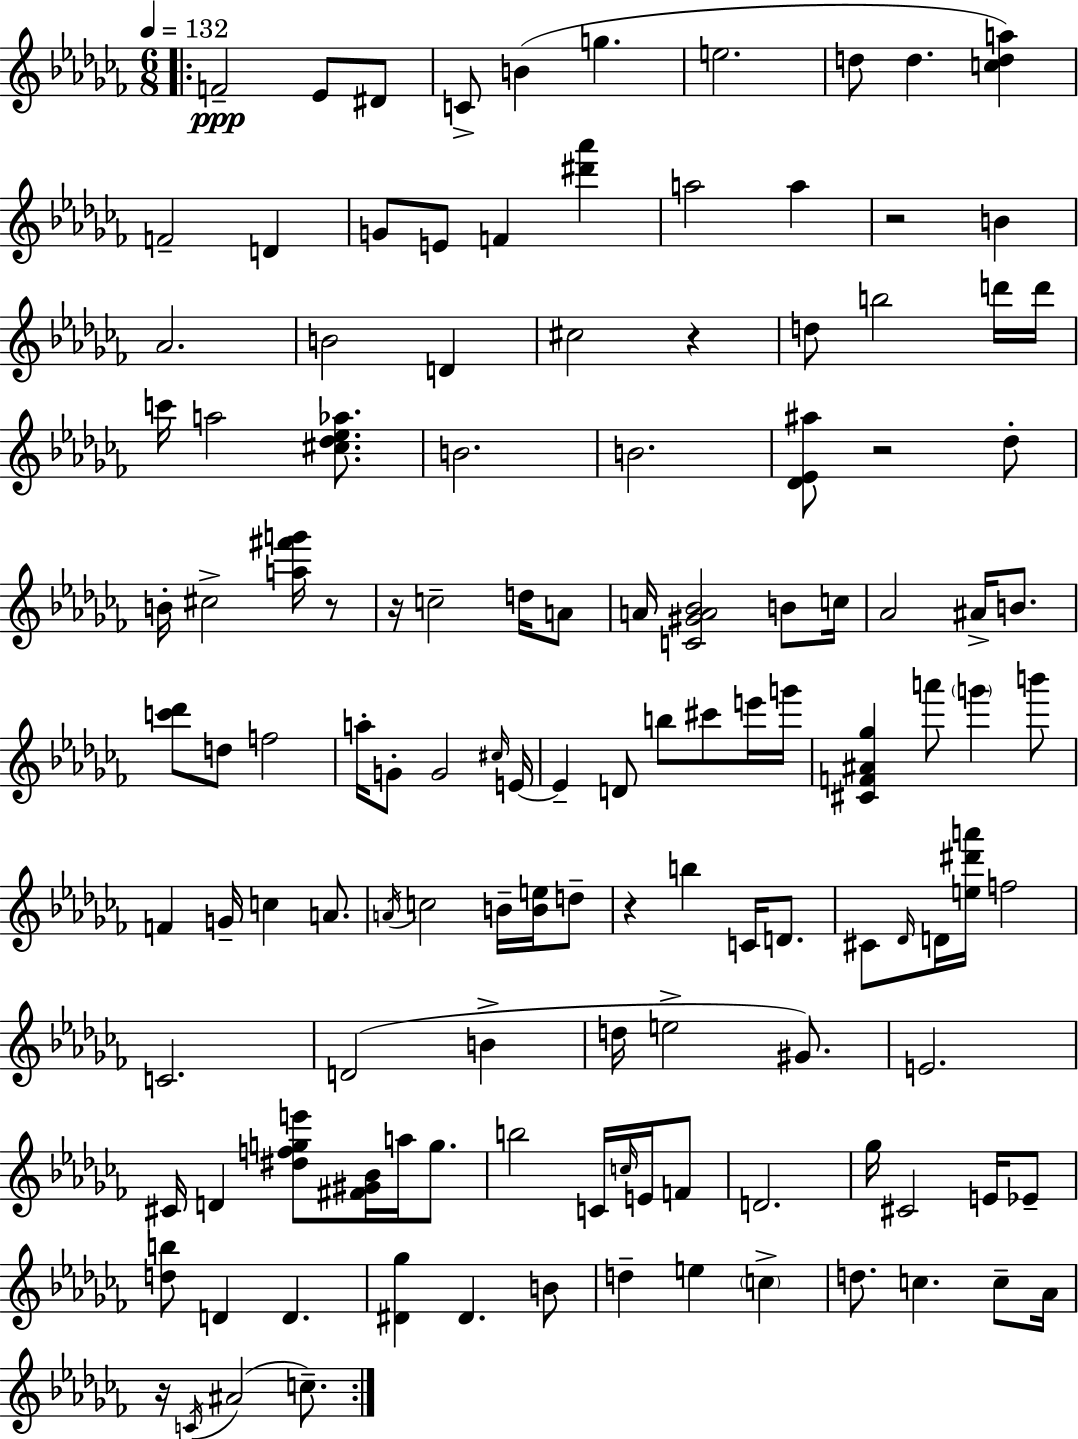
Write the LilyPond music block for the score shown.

{
  \clef treble
  \numericTimeSignature
  \time 6/8
  \key aes \minor
  \tempo 4 = 132
  \repeat volta 2 { \bar ".|:" f'2--\ppp ees'8 dis'8 | c'8-> b'4( g''4. | e''2. | d''8 d''4. <c'' d'' a''>4) | \break f'2-- d'4 | g'8 e'8 f'4 <dis''' aes'''>4 | a''2 a''4 | r2 b'4 | \break aes'2. | b'2 d'4 | cis''2 r4 | d''8 b''2 d'''16 d'''16 | \break c'''16 a''2 <cis'' des'' ees'' aes''>8. | b'2. | b'2. | <des' ees' ais''>8 r2 des''8-. | \break b'16-. cis''2-> <a'' fis''' g'''>16 r8 | r16 c''2-- d''16 a'8 | a'16 <c' gis' a' bes'>2 b'8 c''16 | aes'2 ais'16-> b'8. | \break <c''' des'''>8 d''8 f''2 | a''16-. g'8-. g'2 \grace { cis''16 } e'16~ | e'4-- d'8 b''8 cis'''8 e'''16 g'''16 | <cis' f' ais' ges''>4 a'''8 \parenthesize g'''4 b'''8 | \break f'4 g'16-- c''4 a'8. | \acciaccatura { a'16 } c''2 b'16-- <b' e''>16 d''8-- | r4 b''4 c'16 d'8. | cis'8 \grace { des'16 } d'16 <e'' dis''' a'''>16 f''2 | \break c'2. | d'2( b'4-> | d''16 e''2-> gis'8.) | e'2. | \break cis'16 d'4 <dis'' f'' g'' e'''>8 <fis' gis' bes'>16 a''16 g''8. | b''2 c'16 \grace { c''16 } e'16 f'8 | d'2. | ges''16 cis'2 e'16 ees'8-- | \break <d'' b''>8 d'4 d'4. | <dis' ges''>4 dis'4. b'8 | d''4-- e''4 \parenthesize c''4-> | d''8. c''4. c''8-- aes'16 | \break r16 \acciaccatura { c'16 }( ais'2 c''8.--) | }
}